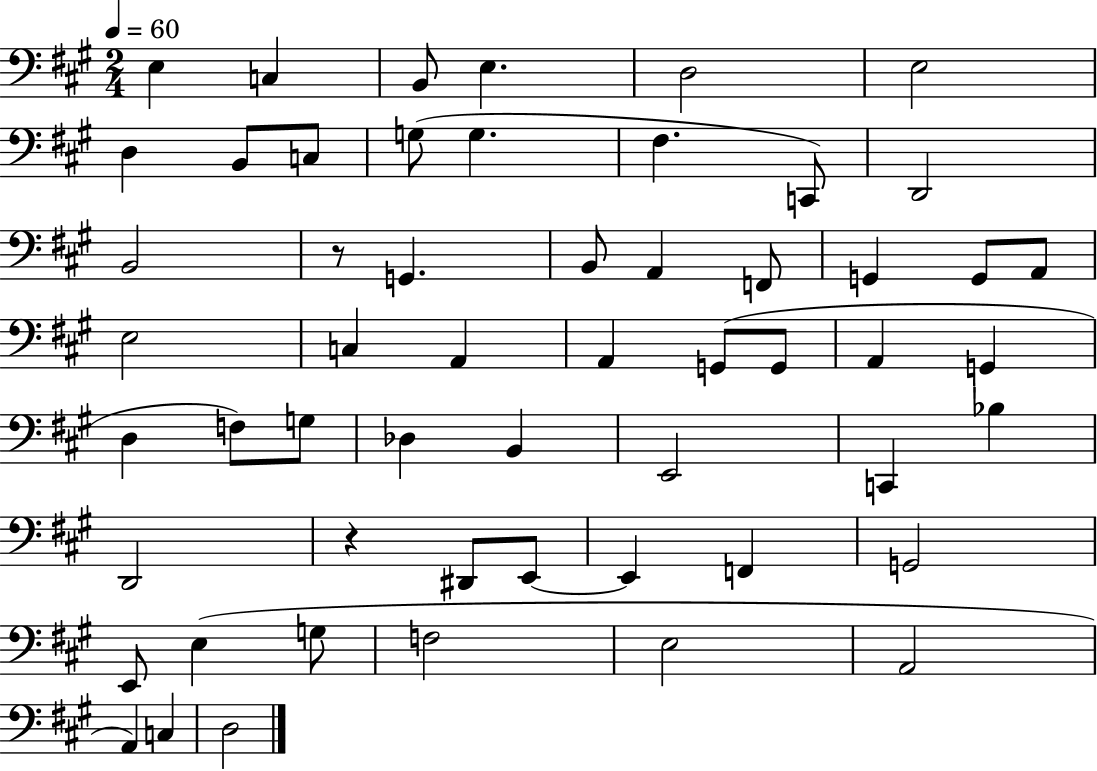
E3/q C3/q B2/e E3/q. D3/h E3/h D3/q B2/e C3/e G3/e G3/q. F#3/q. C2/e D2/h B2/h R/e G2/q. B2/e A2/q F2/e G2/q G2/e A2/e E3/h C3/q A2/q A2/q G2/e G2/e A2/q G2/q D3/q F3/e G3/e Db3/q B2/q E2/h C2/q Bb3/q D2/h R/q D#2/e E2/e E2/q F2/q G2/h E2/e E3/q G3/e F3/h E3/h A2/h A2/q C3/q D3/h